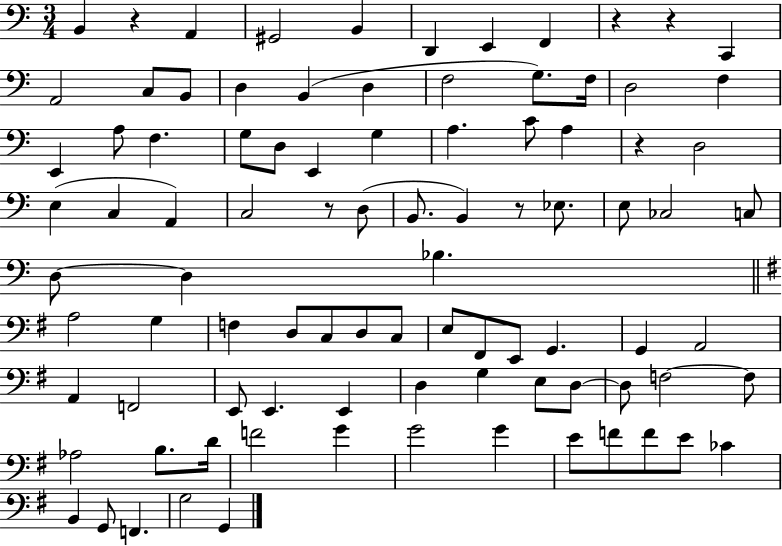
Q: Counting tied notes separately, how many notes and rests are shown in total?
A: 92